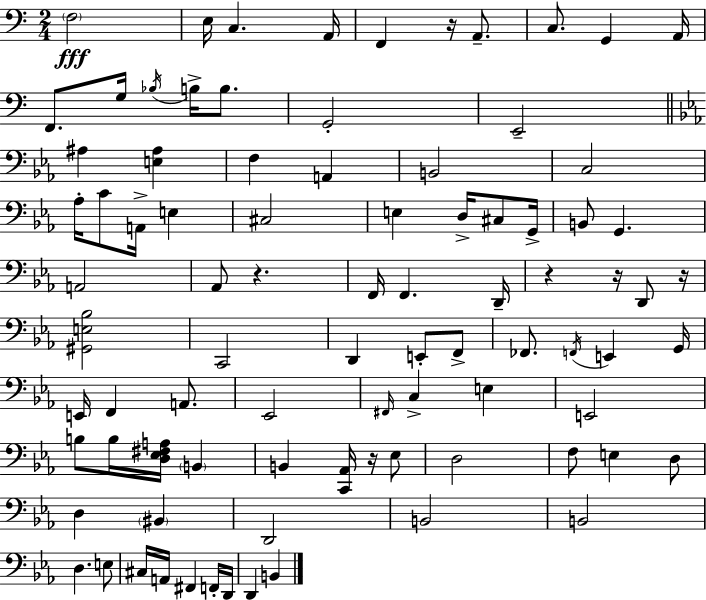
F3/h E3/s C3/q. A2/s F2/q R/s A2/e. C3/e. G2/q A2/s F2/e. G3/s {Bb3/s} B3/s B3/e. G2/h E2/h A#3/q [E3,A#3]/q F3/q A2/q B2/h C3/h Ab3/s C4/e A2/s E3/q C#3/h E3/q D3/s C#3/e G2/s B2/e G2/q. A2/h Ab2/e R/q. F2/s F2/q. D2/s R/q R/s D2/e R/s [G#2,E3,Bb3]/h C2/h D2/q E2/e F2/e Fb2/e. {F2/s} E2/q G2/s E2/s F2/q A2/e. Eb2/h {F#2/s} C3/q E3/q E2/h B3/e B3/s [D3,Eb3,F#3,A3]/s B2/q B2/q [C2,Ab2]/s R/s Eb3/e D3/h F3/e E3/q D3/e D3/q B#2/q D2/h B2/h B2/h D3/q. E3/e C#3/s A2/s F#2/q F2/s D2/s D2/q B2/q